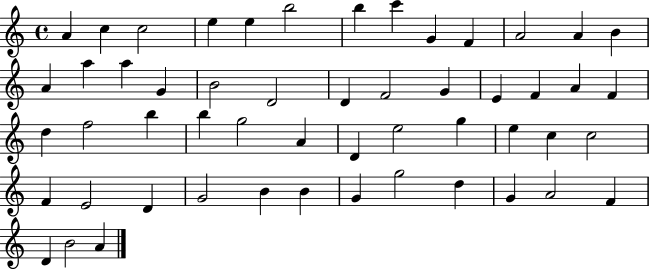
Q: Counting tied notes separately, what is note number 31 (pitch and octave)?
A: G5